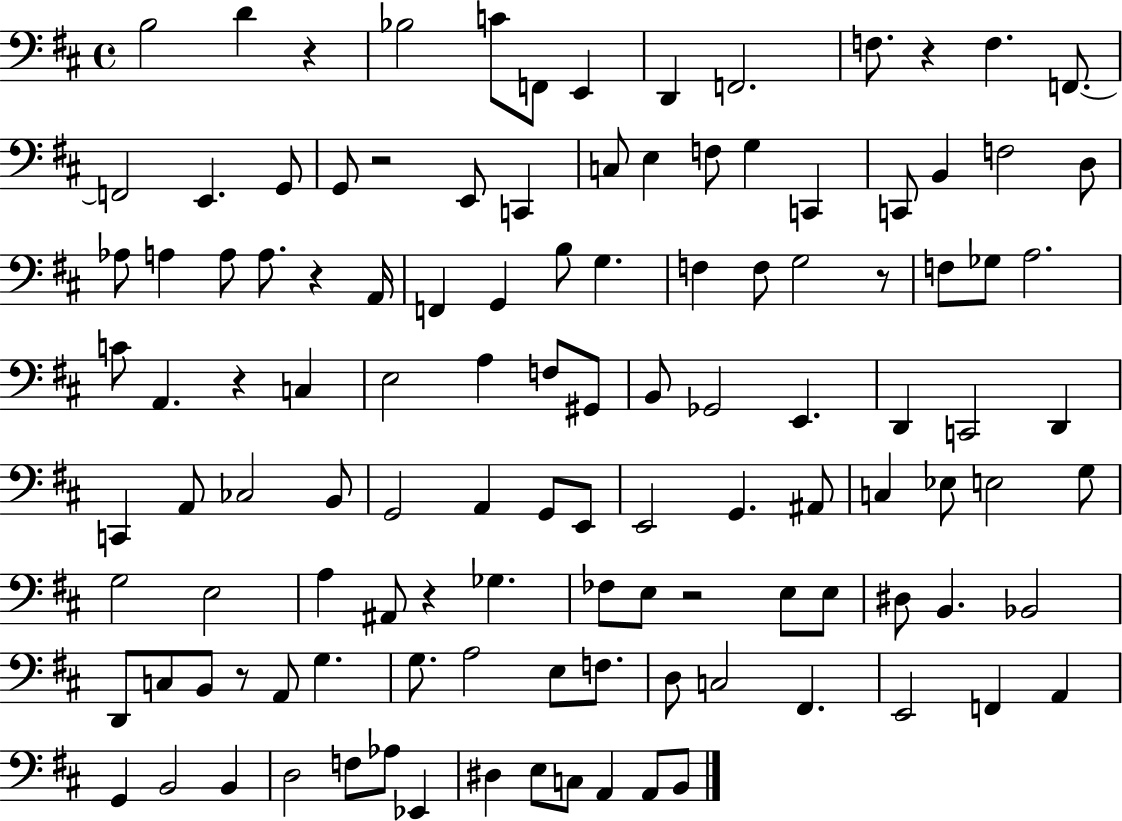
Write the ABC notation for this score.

X:1
T:
M:C
L:1/8
K:D clef=bass
B,4 D2 z2 | _B,4 =C =F,, E,,2 | D,,2 =F,,6 | =F,3/2 z2 =F,3 =F,,3/2- |
=F,,4 E,,3 G,, | G,, z4 E,, =C,,2 | =C, E,2 =F, G,2 =C,,2 | =C,, B,,2 =F,4 D, |
_A, =A,2 =A, =A,3/2 z2 =A,,/2 | =F,,2 G,,2 B, G,3 | =F,2 =F, G,4 z | =F, _G, A,6 |
=C A,,3 z2 =C,2 | E,4 A,2 =F, ^G,, | B,, _G,,4 E,,3 | D,,2 =C,,4 D,,2 |
=C,,2 A,, _C,4 B,, | G,,4 A,,2 G,, E,, | E,,4 G,,3 ^A,, | =C,2 _E, =E,4 G, |
G,4 E,4 | A,2 ^A,, z2 _G,3 | _F, E, z4 E, E, | ^D, B,,3 _B,,4 |
D,, =C, B,, z A,, G,3 | G,3/2 A,4 E, =F,3/2 | D, =C,4 F,,3 | E,,4 =F,,2 A,,2 |
G,,2 B,,4 B,,2 | D,4 =F, _A, _E,,2 | ^D,2 E, =C, A,,2 A,, B,, |]